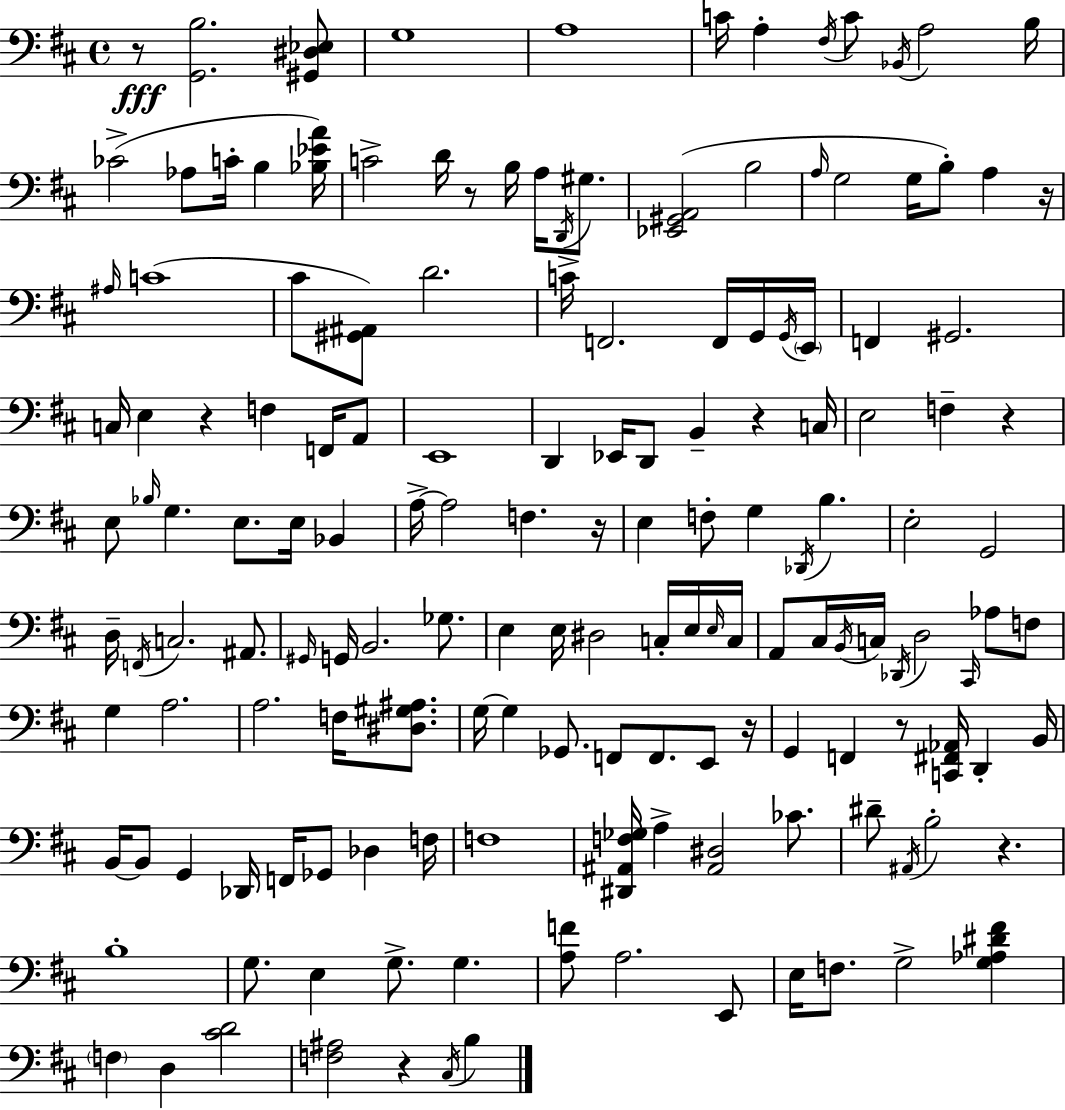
R/e [G2,B3]/h. [G#2,D#3,Eb3]/e G3/w A3/w C4/s A3/q {F#3/s} C4/e {Bb2/s} A3/h B3/s Cb4/h Ab3/e C4/s B3/q [Bb3,Eb4,A4]/s C4/h D4/s R/e B3/s A3/s {D2/s} G#3/e. [Eb2,G#2,A2]/h B3/h {A3/s} G3/h G3/s B3/e A3/q R/s {A#3/s} C4/w C#4/e [G#2,A#2]/e D4/h. C4/s F2/h. F2/s G2/s {G2/s} E2/s F2/q G#2/h. C3/s E3/q R/q F3/q F2/s A2/e E2/w D2/q Eb2/s D2/e B2/q R/q C3/s E3/h F3/q R/q E3/e {Bb3/s} G3/q. E3/e. E3/s Bb2/q A3/s A3/h F3/q. R/s E3/q F3/e G3/q {Db2/s} B3/q. E3/h G2/h D3/s {F2/s} C3/h. A#2/e. {G#2/s} G2/s B2/h. Gb3/e. E3/q E3/s D#3/h C3/s E3/s {E3/s} C3/s A2/e C#3/s {B2/s} C3/s {Db2/s} D3/h {C#2/s} Ab3/e F3/e G3/q A3/h. A3/h. F3/s [D#3,G#3,A#3]/e. G3/s G3/q Gb2/e. F2/e F2/e. E2/e R/s G2/q F2/q R/e [C2,F#2,Ab2]/s D2/q B2/s B2/s B2/e G2/q Db2/s F2/s Gb2/e Db3/q F3/s F3/w [D#2,A#2,F3,Gb3]/s A3/q [A#2,D#3]/h Cb4/e. D#4/e {A#2/s} B3/h R/q. B3/w G3/e. E3/q G3/e. G3/q. [A3,F4]/e A3/h. E2/e E3/s F3/e. G3/h [G3,Ab3,D#4,F#4]/q F3/q D3/q [C#4,D4]/h [F3,A#3]/h R/q {C#3/s} B3/q